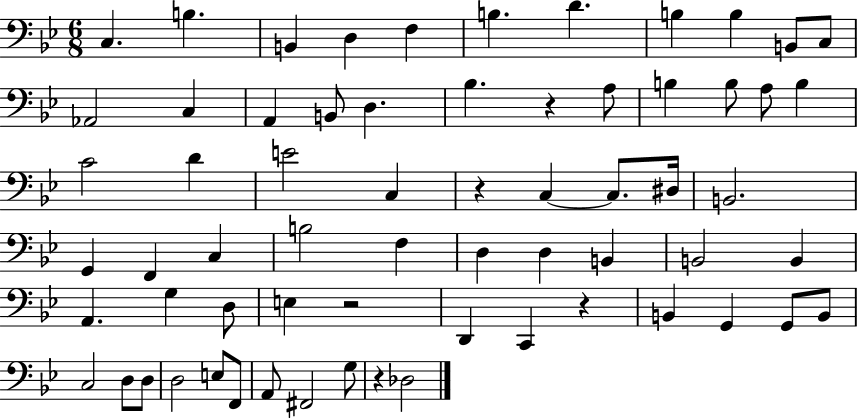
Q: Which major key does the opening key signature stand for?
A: Bb major